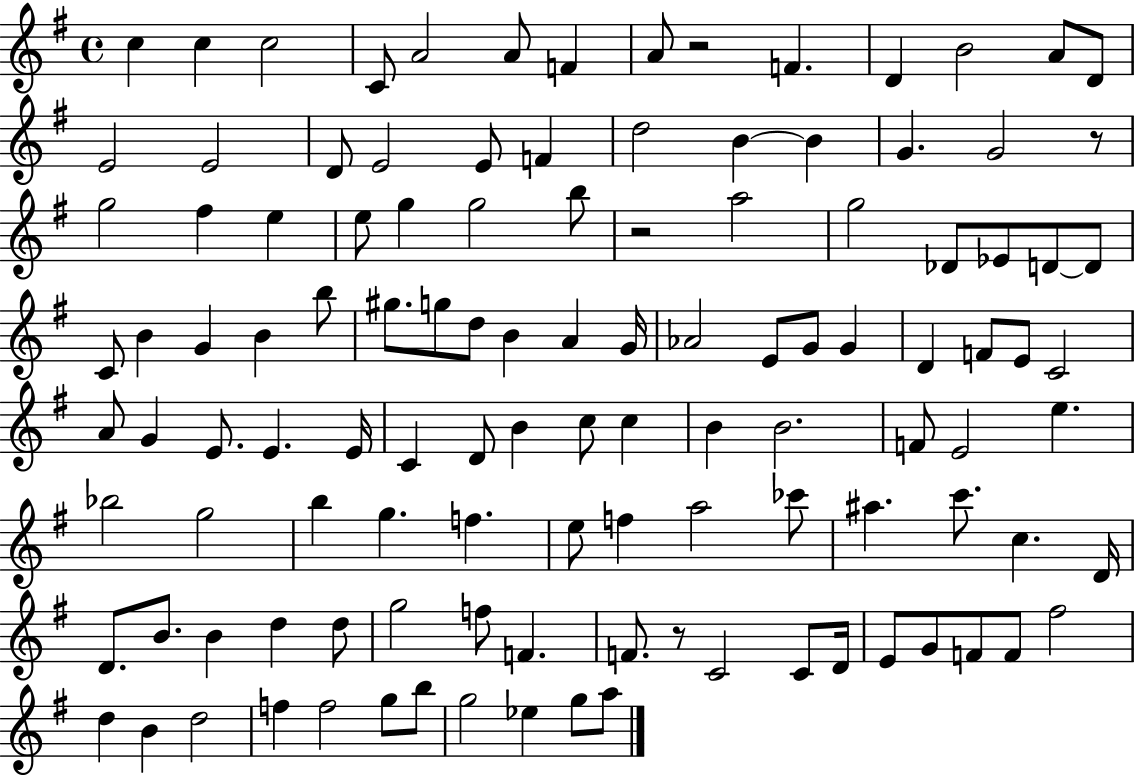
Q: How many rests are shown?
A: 4